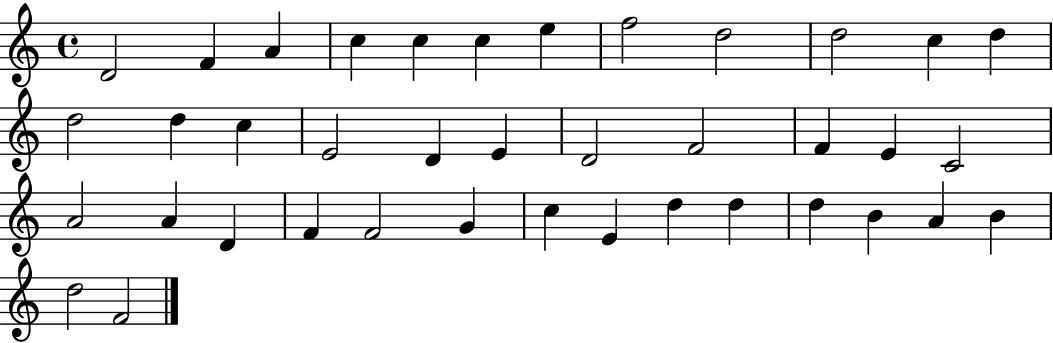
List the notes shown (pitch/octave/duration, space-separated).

D4/h F4/q A4/q C5/q C5/q C5/q E5/q F5/h D5/h D5/h C5/q D5/q D5/h D5/q C5/q E4/h D4/q E4/q D4/h F4/h F4/q E4/q C4/h A4/h A4/q D4/q F4/q F4/h G4/q C5/q E4/q D5/q D5/q D5/q B4/q A4/q B4/q D5/h F4/h